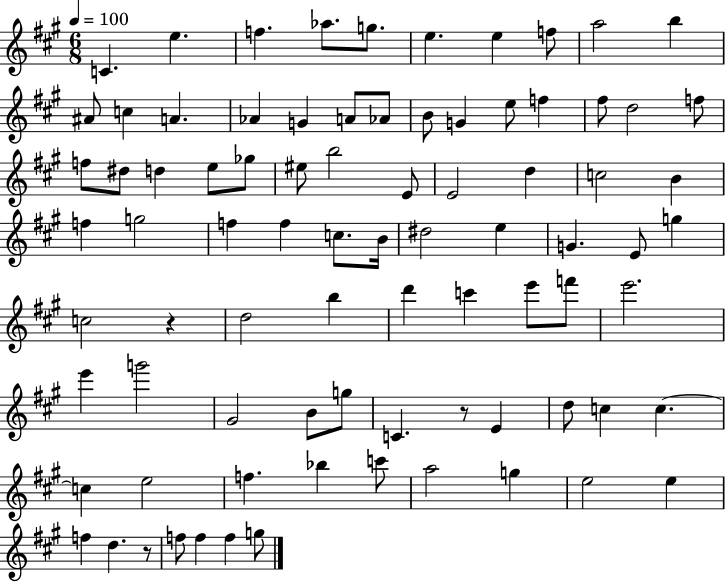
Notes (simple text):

C4/q. E5/q. F5/q. Ab5/e. G5/e. E5/q. E5/q F5/e A5/h B5/q A#4/e C5/q A4/q. Ab4/q G4/q A4/e Ab4/e B4/e G4/q E5/e F5/q F#5/e D5/h F5/e F5/e D#5/e D5/q E5/e Gb5/e E#5/e B5/h E4/e E4/h D5/q C5/h B4/q F5/q G5/h F5/q F5/q C5/e. B4/s D#5/h E5/q G4/q. E4/e G5/q C5/h R/q D5/h B5/q D6/q C6/q E6/e F6/e E6/h. E6/q G6/h G#4/h B4/e G5/e C4/q. R/e E4/q D5/e C5/q C5/q. C5/q E5/h F5/q. Bb5/q C6/e A5/h G5/q E5/h E5/q F5/q D5/q. R/e F5/e F5/q F5/q G5/e